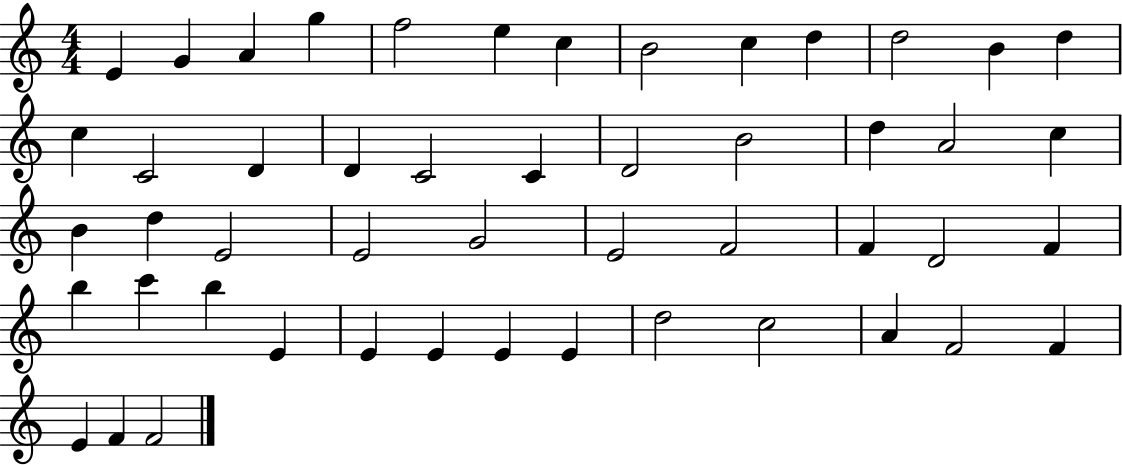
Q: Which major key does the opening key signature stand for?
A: C major